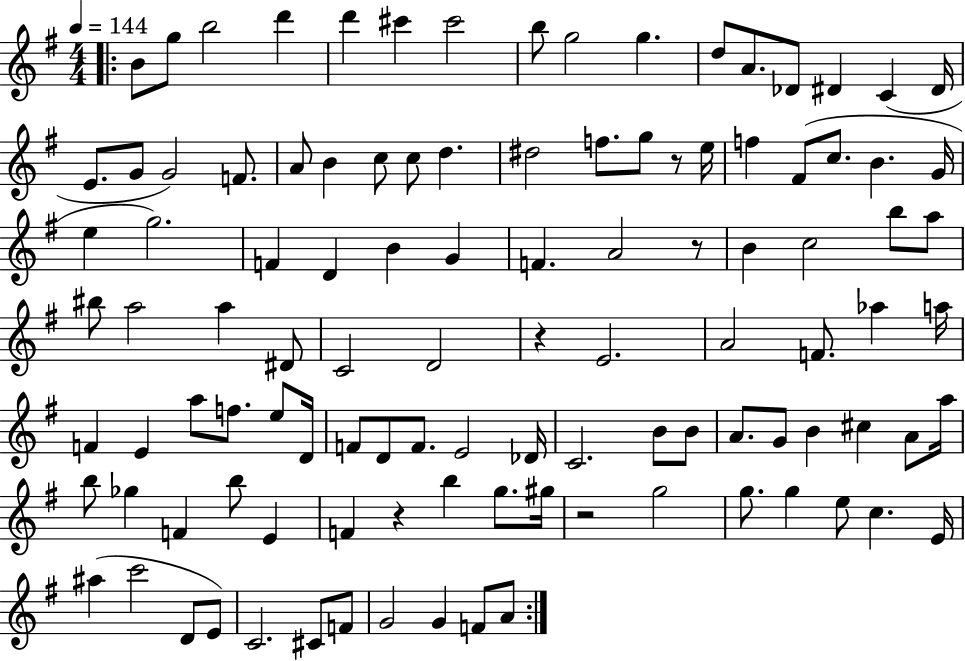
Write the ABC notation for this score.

X:1
T:
M:4/4
L:1/8
Q:1/4=144
K:G
|: B g b4 d'2 | d'2 ^c'2 ^c'4 | b g4 g3 | d A3/2 _D ^D2 (C2 ^D/2 |
E3/2 G G4) =F3/2 | A B2 c c d3 | ^d4 =f3/2 g z e/2 | =f2 (^F c3/2 B3 G/2 |
e2 g6) | =F2 D2 B2 G2 | =F3 A4 z | B2 c4 b a |
^b a4 a2 ^D | C4 D4 | z2 E6 | A4 =F3/2 _a2 =a/2 |
=F2 E2 a =f3/2 e D/2 | =F D =F3/2 E4 _D/2 | C6 B B | A3/2 G B2 ^c2 A a/2 |
b _g2 =F2 b E2 | =F2 z2 b2 g3/2 ^g/2 | z4 g4 | g3/2 g2 e c3 E/2 |
(^a2 c'4 D E) | C6 ^C =F | G4 G2 =F A :|